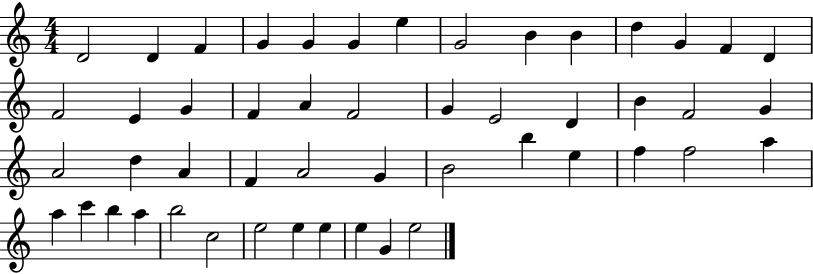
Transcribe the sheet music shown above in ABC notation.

X:1
T:
M:4/4
L:1/8
K:C
D4 D2 F2 | G2 G2 G2 e2 | G4 B2 B2 | d2 G2 F2 D2 |
F4 E2 G2 | F2 A2 F4 | G2 E4 D2 | B2 F4 G2 |
A4 d2 A2 | F2 A4 G2 | B4 b2 e2 | f2 f4 a2 |
a2 c'2 b2 a2 | b4 c4 | e4 e2 e2 | e2 G2 e4 |]